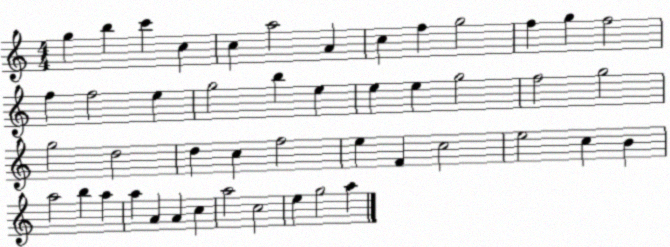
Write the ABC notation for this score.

X:1
T:
M:4/4
L:1/8
K:C
g2 b2 c'2 c2 | c2 a4 A2 | c2 f2 g4 | f2 g2 f4 |
f2 f4 e2 | g4 b2 e2 | e2 e2 g4 | f4 g4 |
g4 d4 | d2 c2 f4 | e2 F2 c4 | e4 c2 B2 |
a4 b2 a2 | a2 A2 A2 c2 | a4 c4 | e2 g4 a2 |]